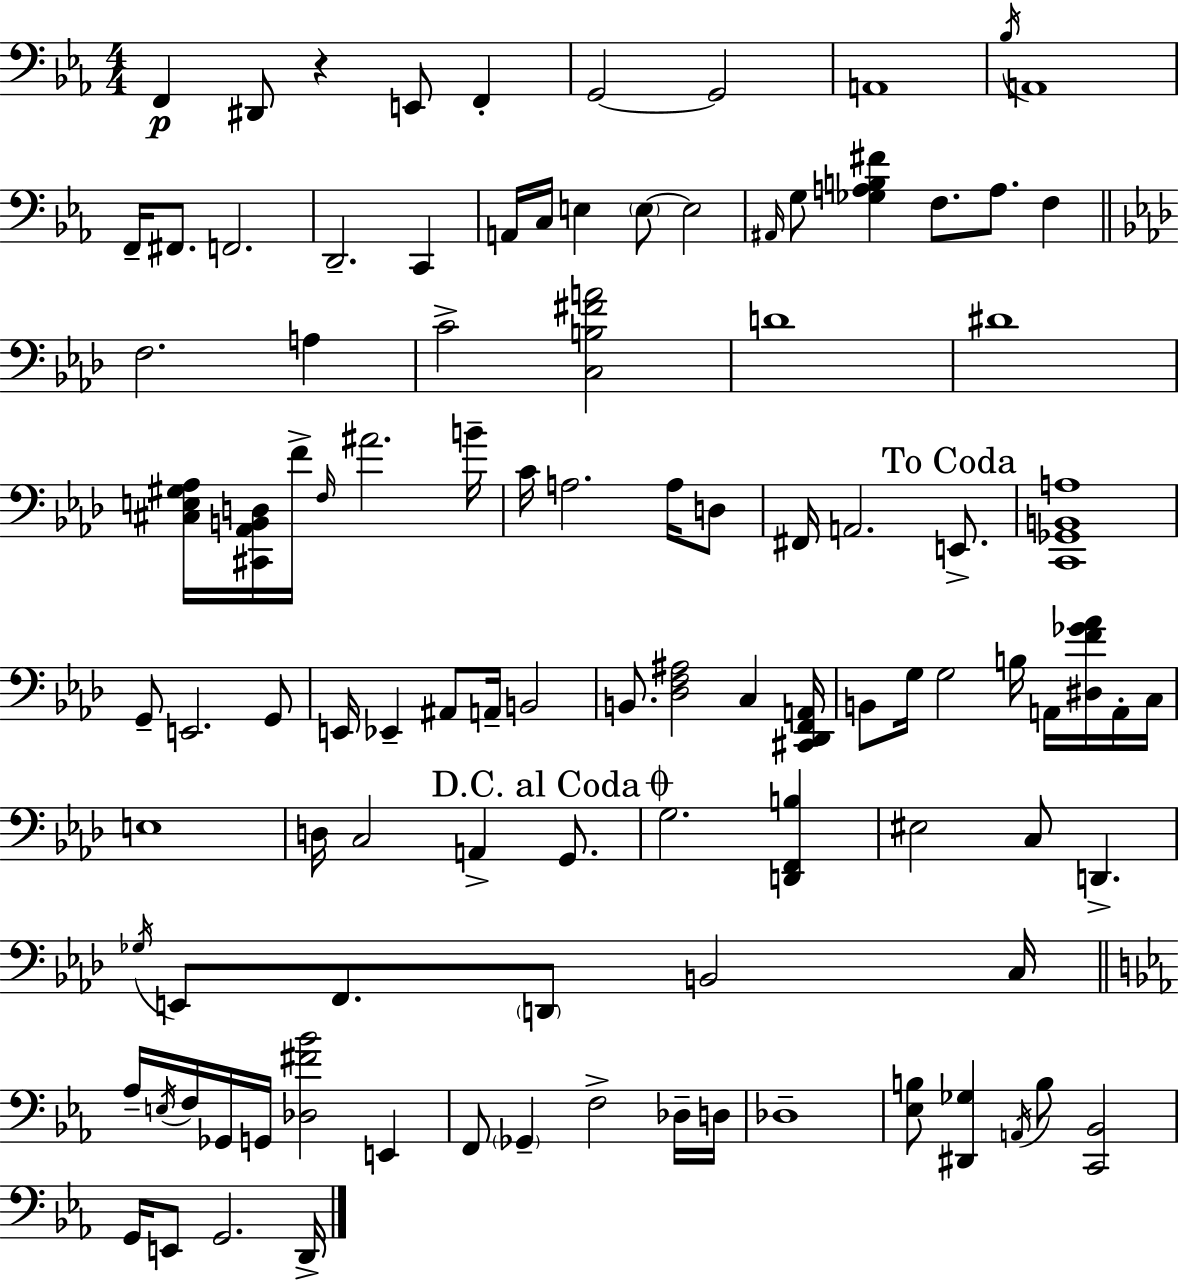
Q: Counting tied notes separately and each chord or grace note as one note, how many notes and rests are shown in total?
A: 104